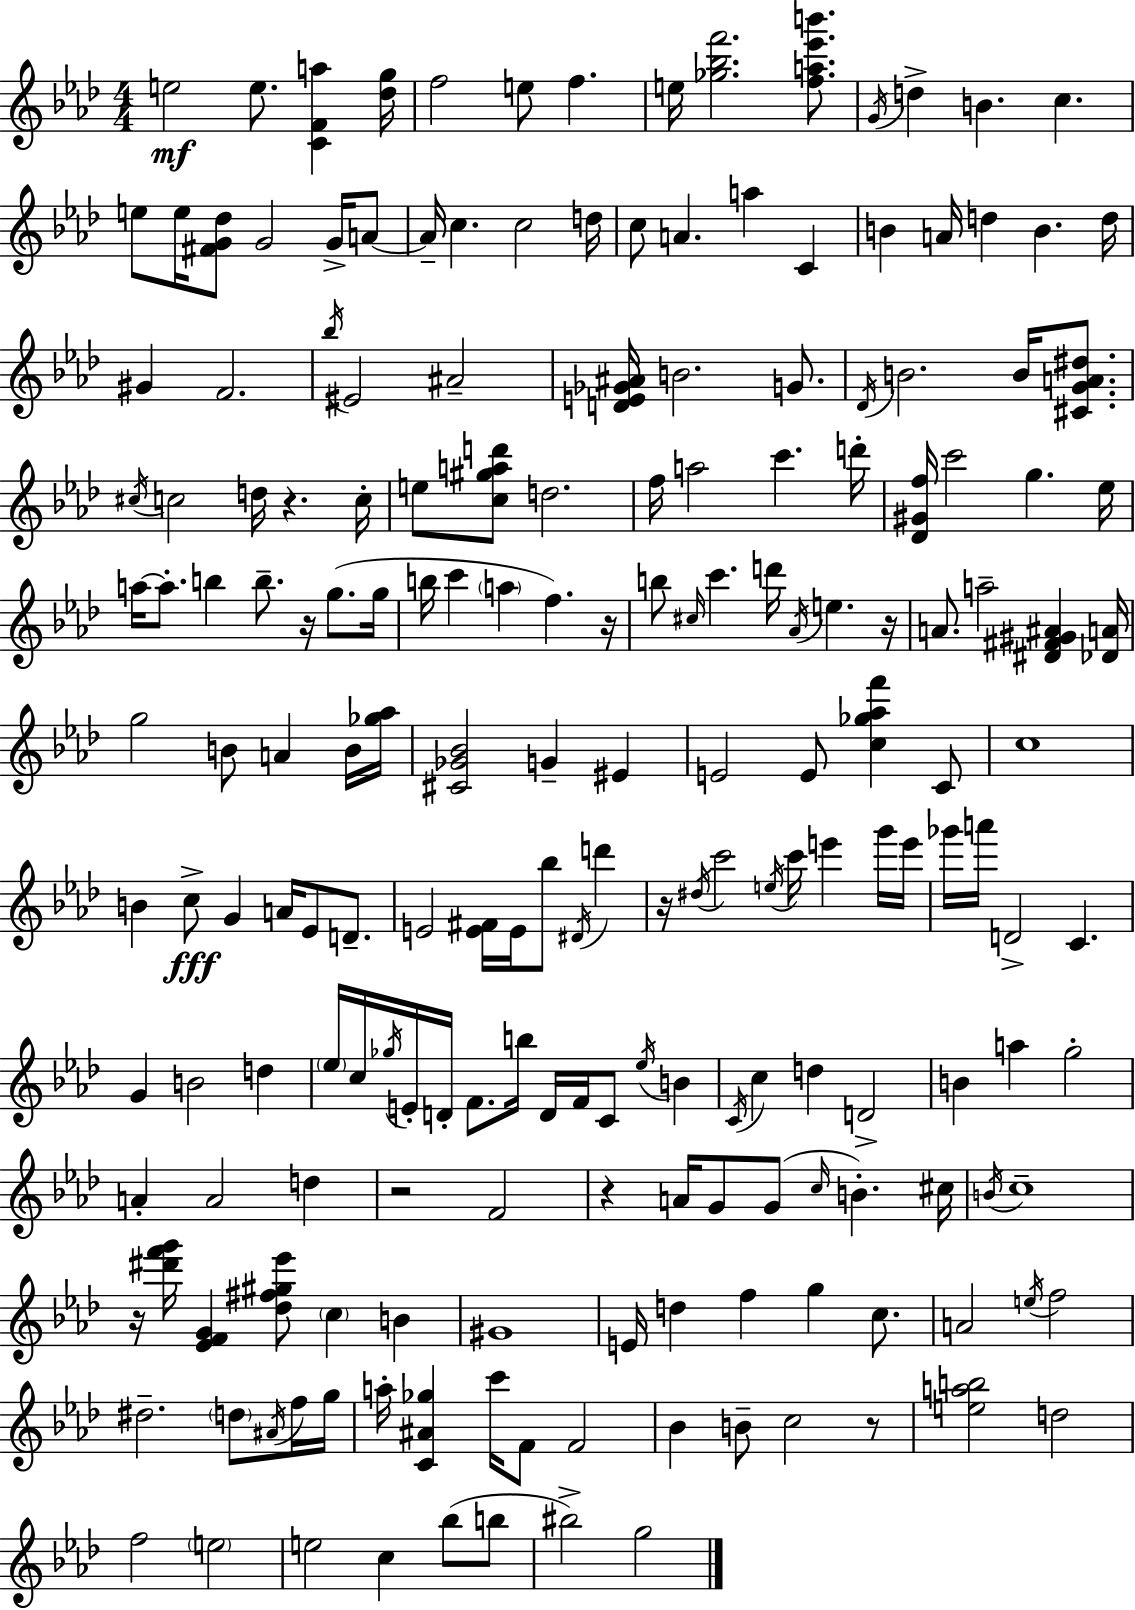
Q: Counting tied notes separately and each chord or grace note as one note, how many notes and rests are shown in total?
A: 196